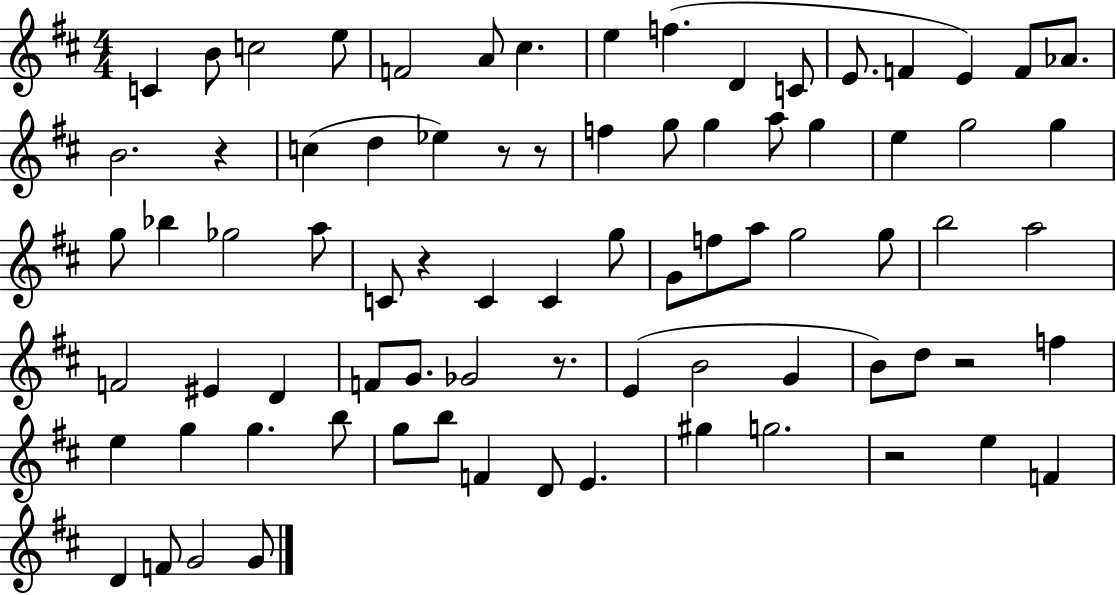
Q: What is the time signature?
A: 4/4